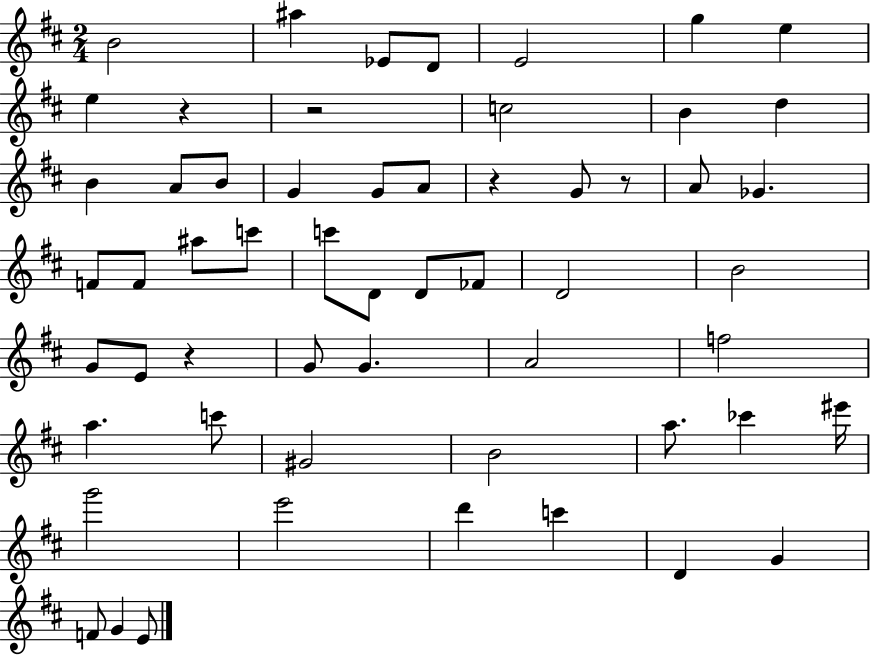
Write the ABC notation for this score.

X:1
T:
M:2/4
L:1/8
K:D
B4 | ^a2 _E D | E4 | g2 e2 |
e2 z2 | z4 | =c4 | B2 d2 |
B2 A B | G2 G A | z2 G z | A _G3 |
=F =F ^a =c' | =c' D D _F | D4 | B4 |
G E z2 | G G3 | A4 | =f4 |
a3 =c' | ^G4 | B4 | a3/2 _c'2 ^e'/2 |
g'4 | e'4 | d'2 =c'2 | D2 G2 |
=F G2 E |]